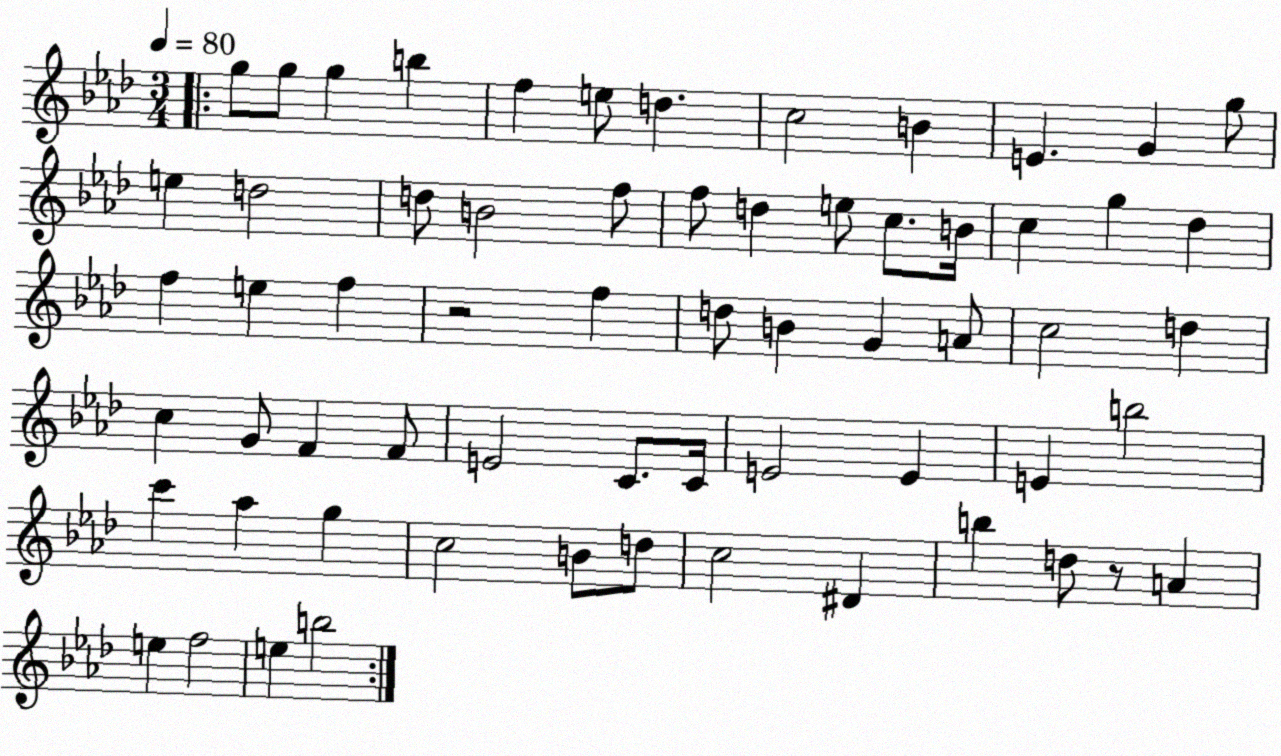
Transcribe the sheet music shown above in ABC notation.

X:1
T:
M:3/4
L:1/8
Q:1/4=80
K:Ab
|: g g g2 =b2 | f2 =e =d3 | c4 =B2 | =E3 G2 g |
=e2 =d4 | =d =B4 f | f =d2 =e c3/2 =B/2 | c2 g2 d2 |
f2 =e2 f2 | z4 f2 | =d =B2 G2 =A | c4 =d2 |
c2 G F2 F | =E4 C3/2 C/2 | =E4 =E2 | =E2 =b4 |
c'2 a2 g2 | c4 =B =d | c4 ^D2 | =b2 =d z =A2 |
=e2 f4 | =e2 =b4 :|